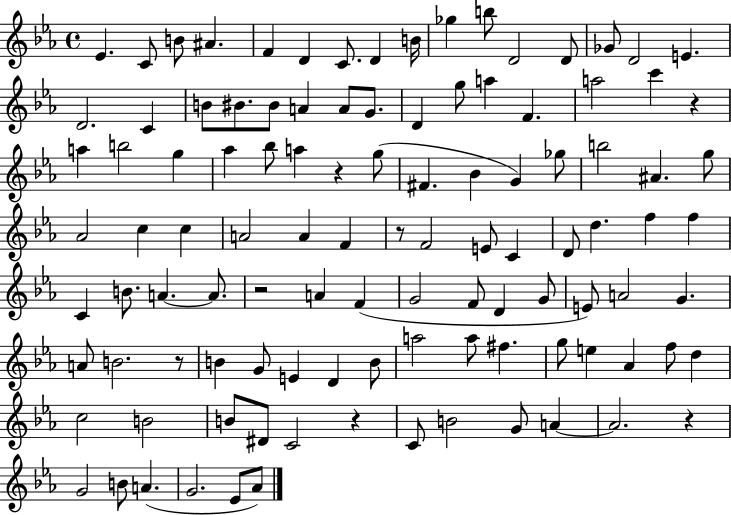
Eb4/q. C4/e B4/e A#4/q. F4/q D4/q C4/e. D4/q B4/s Gb5/q B5/e D4/h D4/e Gb4/e D4/h E4/q. D4/h. C4/q B4/e B#4/e. B#4/e A4/q A4/e G4/e. D4/q G5/e A5/q F4/q. A5/h C6/q R/q A5/q B5/h G5/q Ab5/q Bb5/e A5/q R/q G5/e F#4/q. Bb4/q G4/q Gb5/e B5/h A#4/q. G5/e Ab4/h C5/q C5/q A4/h A4/q F4/q R/e F4/h E4/e C4/q D4/e D5/q. F5/q F5/q C4/q B4/e. A4/q. A4/e. R/h A4/q F4/q G4/h F4/e D4/q G4/e E4/e A4/h G4/q. A4/e B4/h. R/e B4/q G4/e E4/q D4/q B4/e A5/h A5/e F#5/q. G5/e E5/q Ab4/q F5/e D5/q C5/h B4/h B4/e D#4/e C4/h R/q C4/e B4/h G4/e A4/q A4/h. R/q G4/h B4/e A4/q. G4/h. Eb4/e Ab4/e